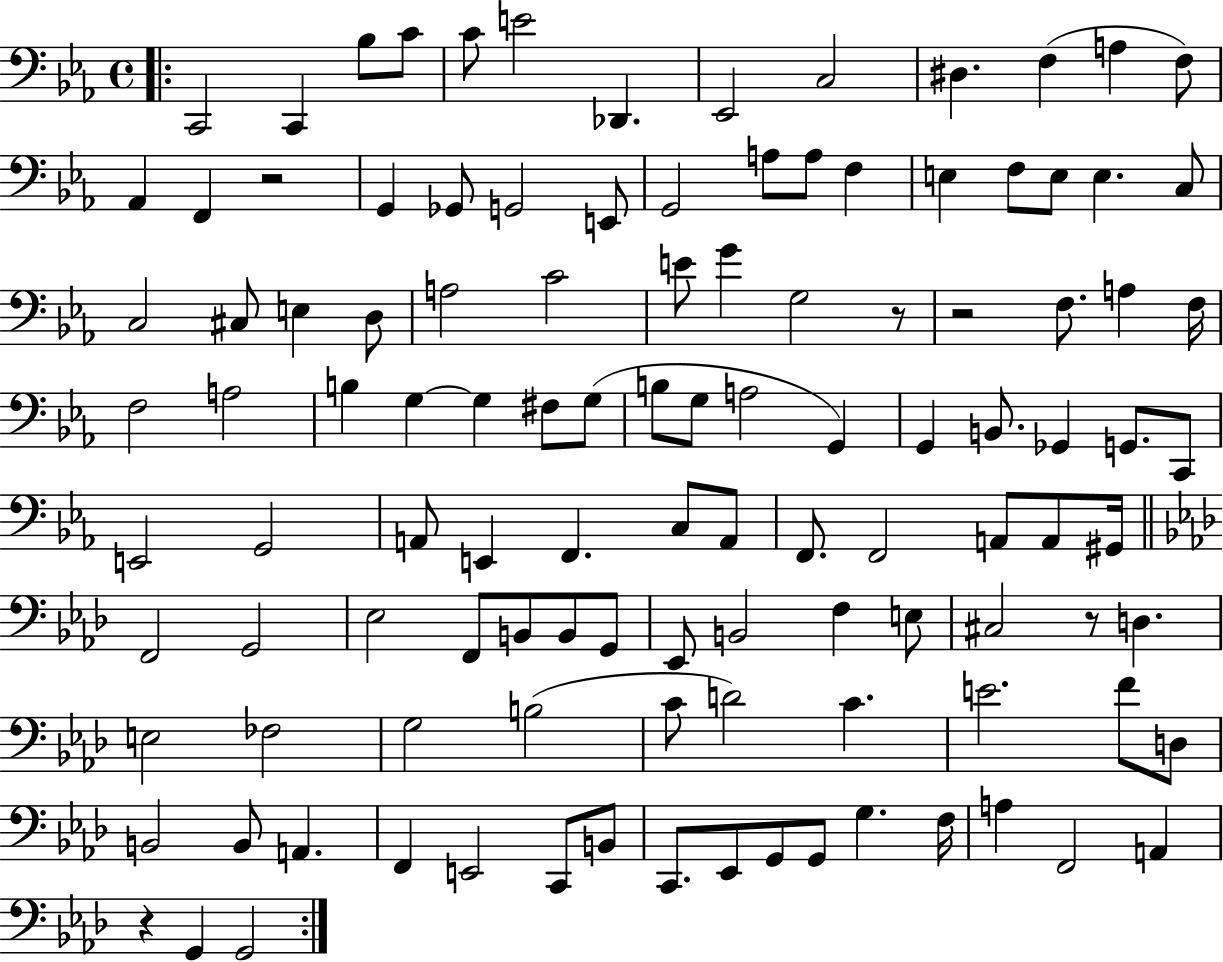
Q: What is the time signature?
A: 4/4